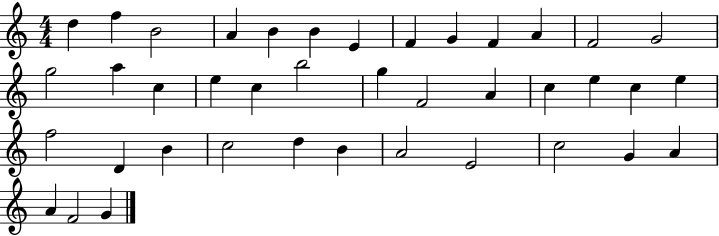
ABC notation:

X:1
T:
M:4/4
L:1/8
K:C
d2 f2 B4 | A2 B2 B2 E2 | F2 G2 F2 A2 | F4 G4 |
g4 a2 c2 | e2 c2 b4 | g2 F4 A2 | c2 e2 c2 e2 |
f4 D2 B2 | c4 d2 B2 | A4 E4 | c4 G2 A2 |
A2 F4 G2 |]